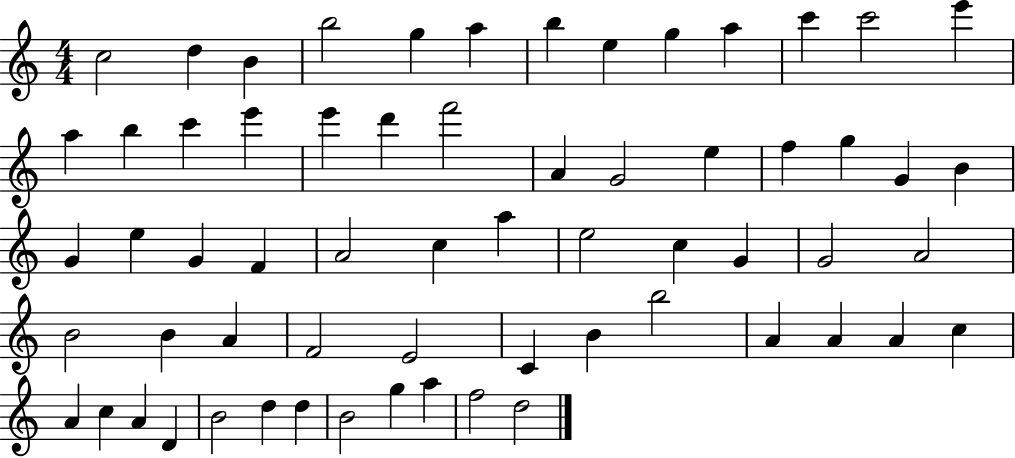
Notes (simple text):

C5/h D5/q B4/q B5/h G5/q A5/q B5/q E5/q G5/q A5/q C6/q C6/h E6/q A5/q B5/q C6/q E6/q E6/q D6/q F6/h A4/q G4/h E5/q F5/q G5/q G4/q B4/q G4/q E5/q G4/q F4/q A4/h C5/q A5/q E5/h C5/q G4/q G4/h A4/h B4/h B4/q A4/q F4/h E4/h C4/q B4/q B5/h A4/q A4/q A4/q C5/q A4/q C5/q A4/q D4/q B4/h D5/q D5/q B4/h G5/q A5/q F5/h D5/h